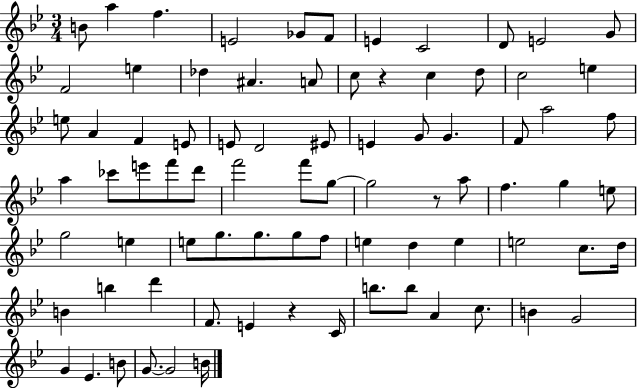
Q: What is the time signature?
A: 3/4